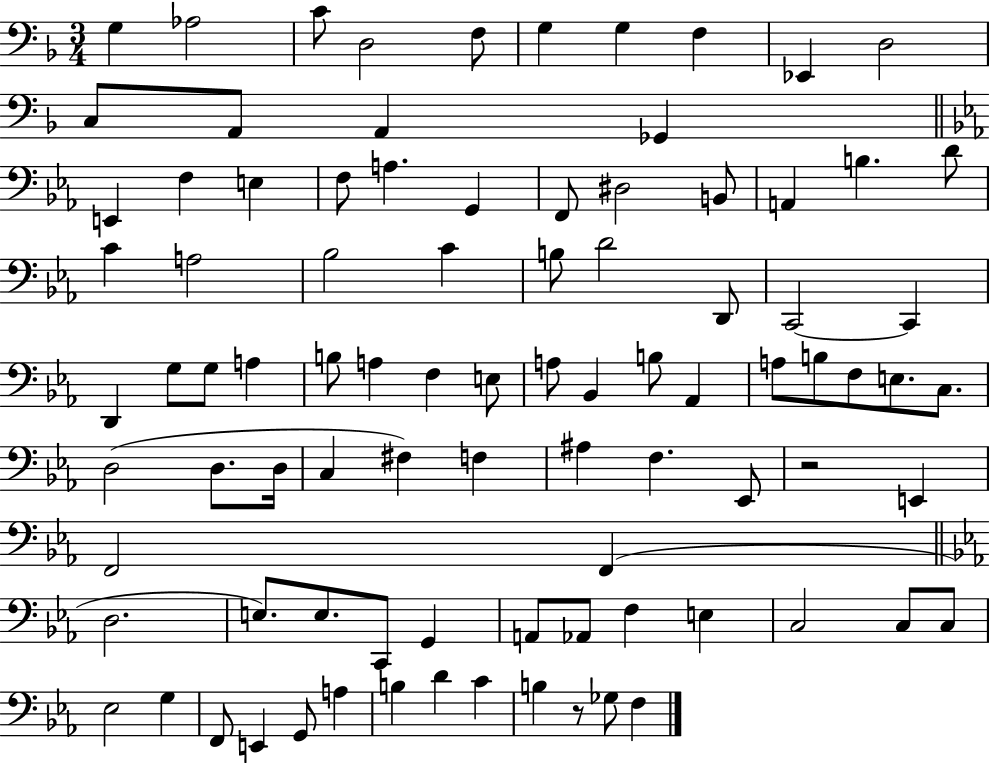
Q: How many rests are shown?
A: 2